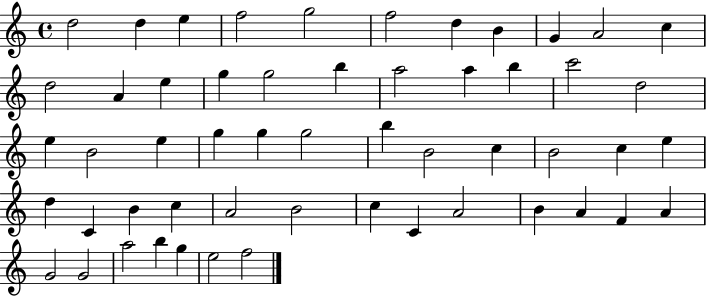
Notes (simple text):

D5/h D5/q E5/q F5/h G5/h F5/h D5/q B4/q G4/q A4/h C5/q D5/h A4/q E5/q G5/q G5/h B5/q A5/h A5/q B5/q C6/h D5/h E5/q B4/h E5/q G5/q G5/q G5/h B5/q B4/h C5/q B4/h C5/q E5/q D5/q C4/q B4/q C5/q A4/h B4/h C5/q C4/q A4/h B4/q A4/q F4/q A4/q G4/h G4/h A5/h B5/q G5/q E5/h F5/h